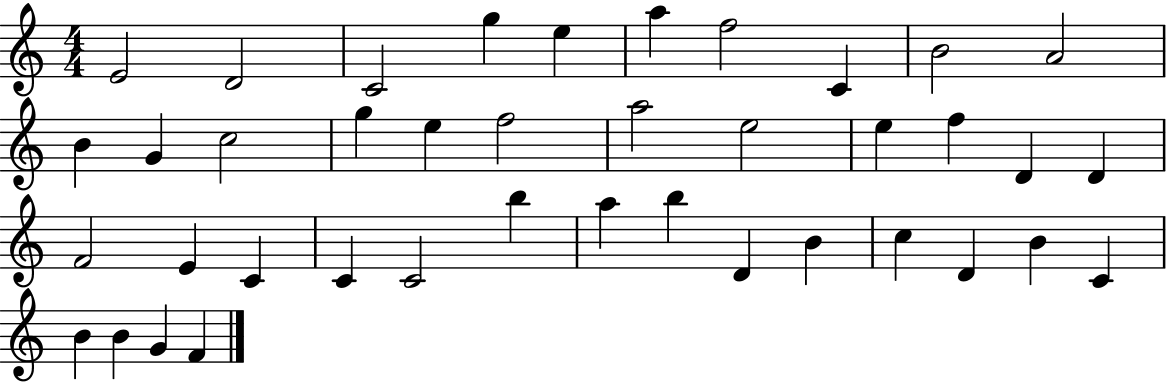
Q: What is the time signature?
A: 4/4